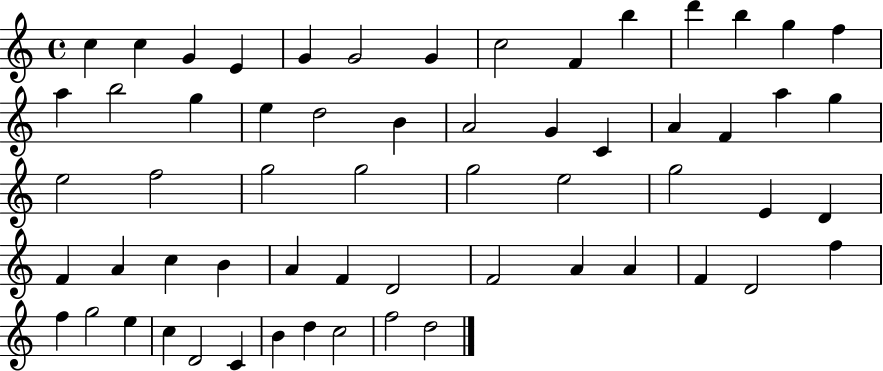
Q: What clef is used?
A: treble